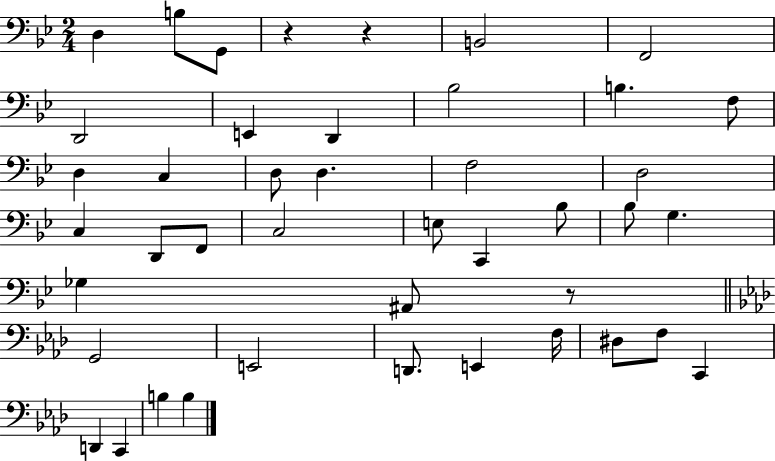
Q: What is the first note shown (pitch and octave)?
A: D3